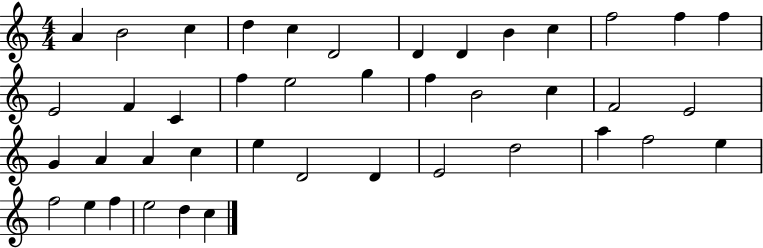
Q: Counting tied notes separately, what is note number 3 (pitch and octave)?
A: C5